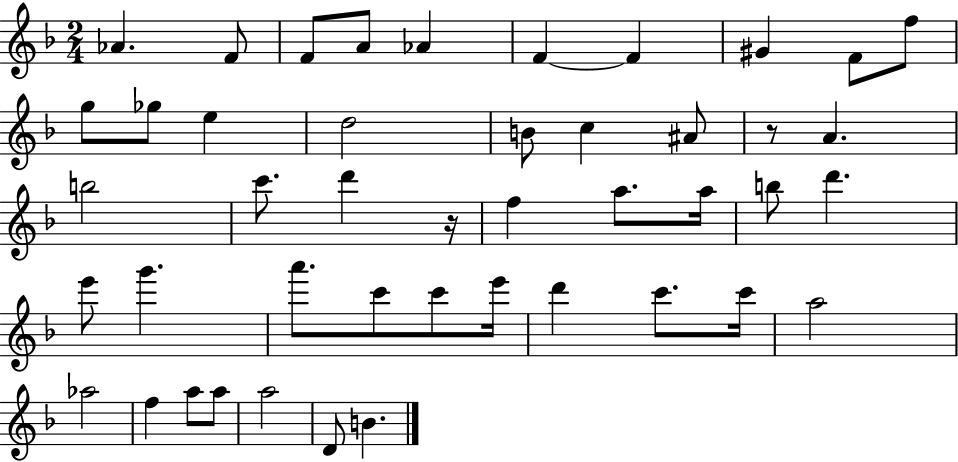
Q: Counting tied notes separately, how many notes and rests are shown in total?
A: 45